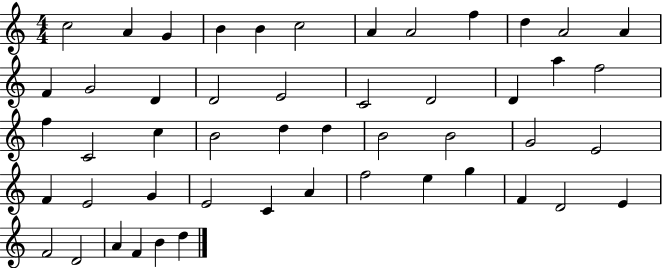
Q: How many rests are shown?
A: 0